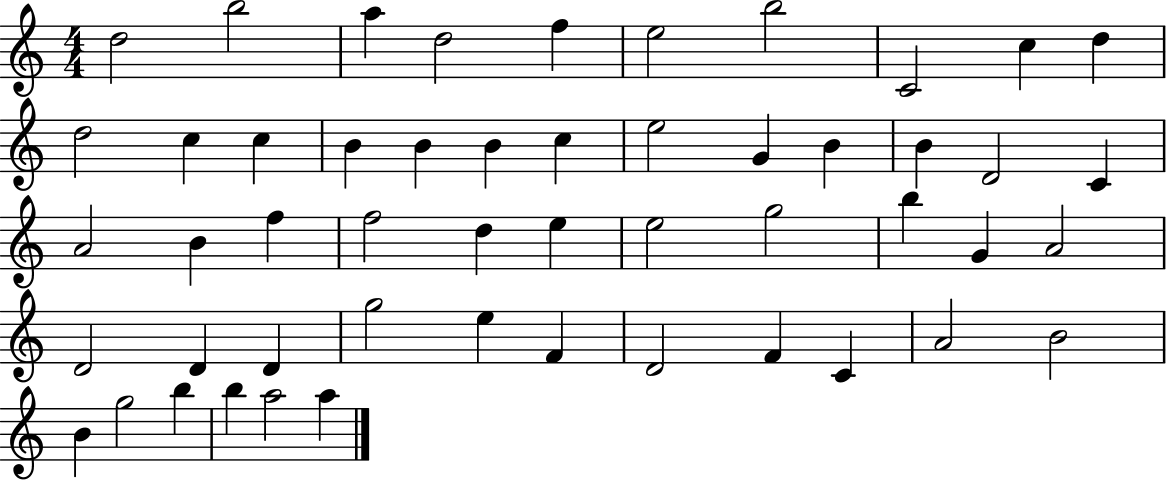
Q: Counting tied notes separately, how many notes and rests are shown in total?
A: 51